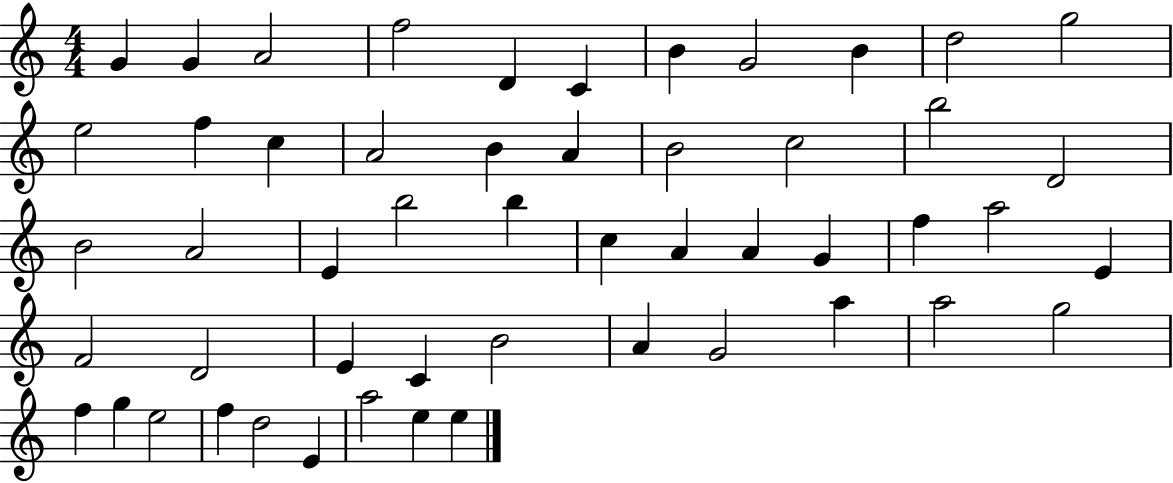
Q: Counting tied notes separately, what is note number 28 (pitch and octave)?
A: A4